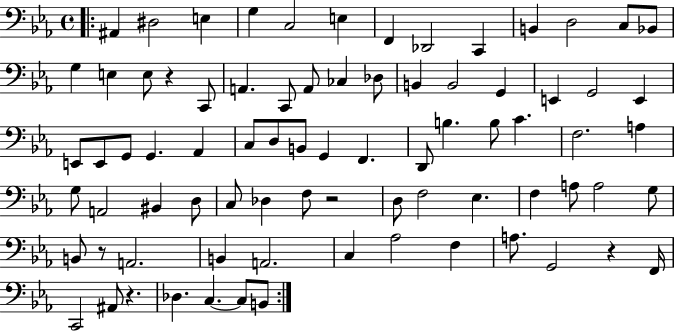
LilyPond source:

{
  \clef bass
  \time 4/4
  \defaultTimeSignature
  \key ees \major
  \repeat volta 2 { \bar ".|:" ais,4 dis2 e4 | g4 c2 e4 | f,4 des,2 c,4 | b,4 d2 c8 bes,8 | \break g4 e4 e8 r4 c,8 | a,4. c,8 a,8 ces4 des8 | b,4 b,2 g,4 | e,4 g,2 e,4 | \break e,8 e,8 g,8 g,4. aes,4 | c8 d8 b,8 g,4 f,4. | d,8 b4. b8 c'4. | f2. a4 | \break g8 a,2 bis,4 d8 | c8 des4 f8 r2 | d8 f2 ees4. | f4 a8 a2 g8 | \break b,8 r8 a,2. | b,4 a,2. | c4 aes2 f4 | a8. g,2 r4 f,16 | \break c,2 ais,8 r4. | des4. c4.~ c8 b,8 | }
}